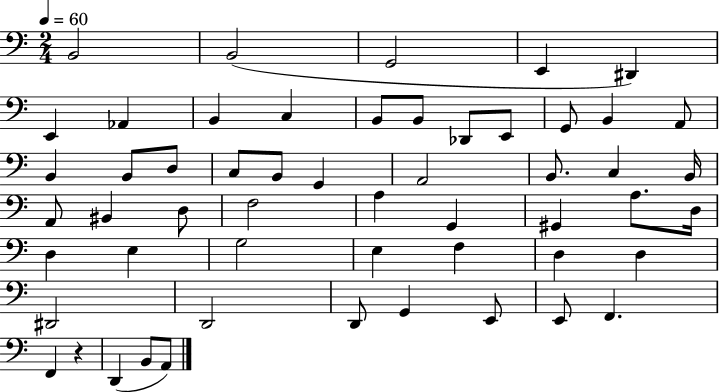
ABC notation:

X:1
T:
M:2/4
L:1/8
Q:1/4=60
K:C clef=bass
B,,4 | (B,,4 | G,,4 | E,,2 ^D,,2) |
E,,2 _A,,2 | B,,2 C,2 | B,, B,, _D,, E,, | G,, B,,2 A,, |
B,,2 B,, D, | C, B,, G,,2 | A,,4 | B,,3/2 C,2 B,,/2 |
A,, ^B,,2 D, | F,4 | A,2 G,,2 | ^G,,2 A,3/2 D,/2 |
D,2 E,2 | G,4 | E,2 F,2 | D,2 D,2 |
^D,,4 | D,,4 | D,, G,,2 E,, | E,, F,,3 |
F,,2 z2 | (D,,2 B,, A,,) |]